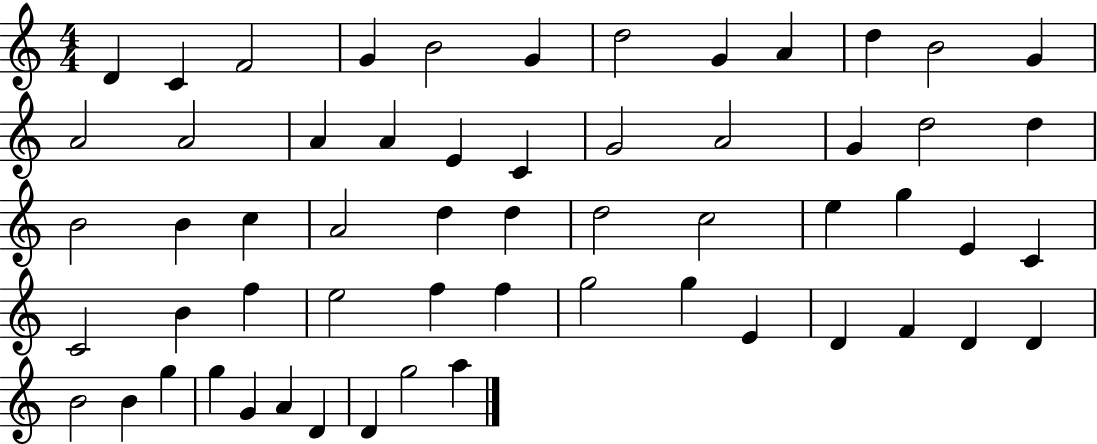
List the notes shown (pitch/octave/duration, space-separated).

D4/q C4/q F4/h G4/q B4/h G4/q D5/h G4/q A4/q D5/q B4/h G4/q A4/h A4/h A4/q A4/q E4/q C4/q G4/h A4/h G4/q D5/h D5/q B4/h B4/q C5/q A4/h D5/q D5/q D5/h C5/h E5/q G5/q E4/q C4/q C4/h B4/q F5/q E5/h F5/q F5/q G5/h G5/q E4/q D4/q F4/q D4/q D4/q B4/h B4/q G5/q G5/q G4/q A4/q D4/q D4/q G5/h A5/q